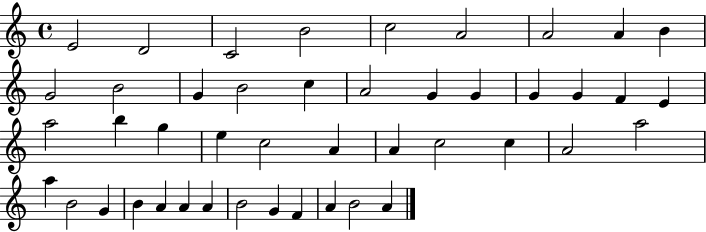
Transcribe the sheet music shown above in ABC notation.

X:1
T:
M:C
L:1/8
K:C
E4 D4 | C4 B4 | c4 A4 | A4 A2 B2 |
G4 B4 | G2 B4 c2 | A4 G2 G2 | G2 G2 F2 E2 |
a4 b2 g2 | e2 c4 A2 | A2 c4 c2 | A4 a4 |
a2 B4 G2 | B2 A2 A2 A2 | B4 G2 F2 | A2 B4 A2 |]